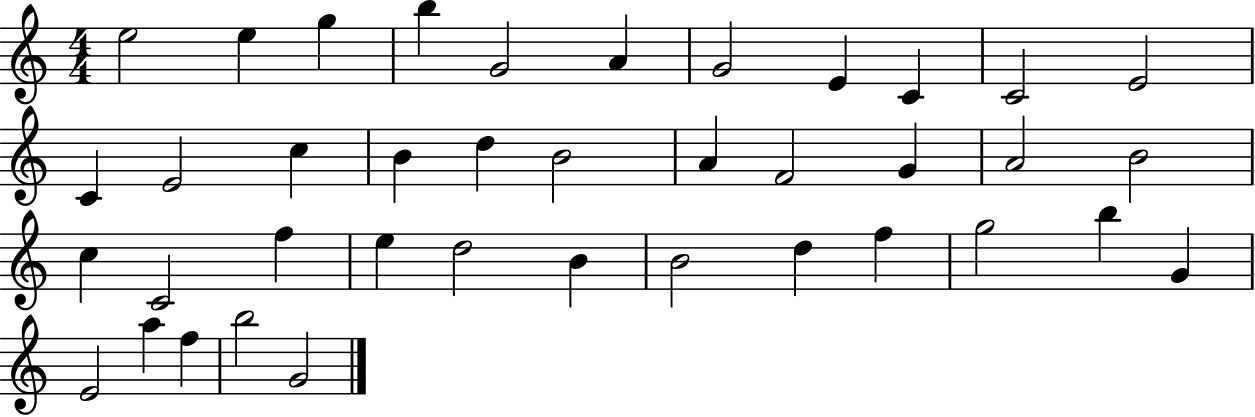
E5/h E5/q G5/q B5/q G4/h A4/q G4/h E4/q C4/q C4/h E4/h C4/q E4/h C5/q B4/q D5/q B4/h A4/q F4/h G4/q A4/h B4/h C5/q C4/h F5/q E5/q D5/h B4/q B4/h D5/q F5/q G5/h B5/q G4/q E4/h A5/q F5/q B5/h G4/h